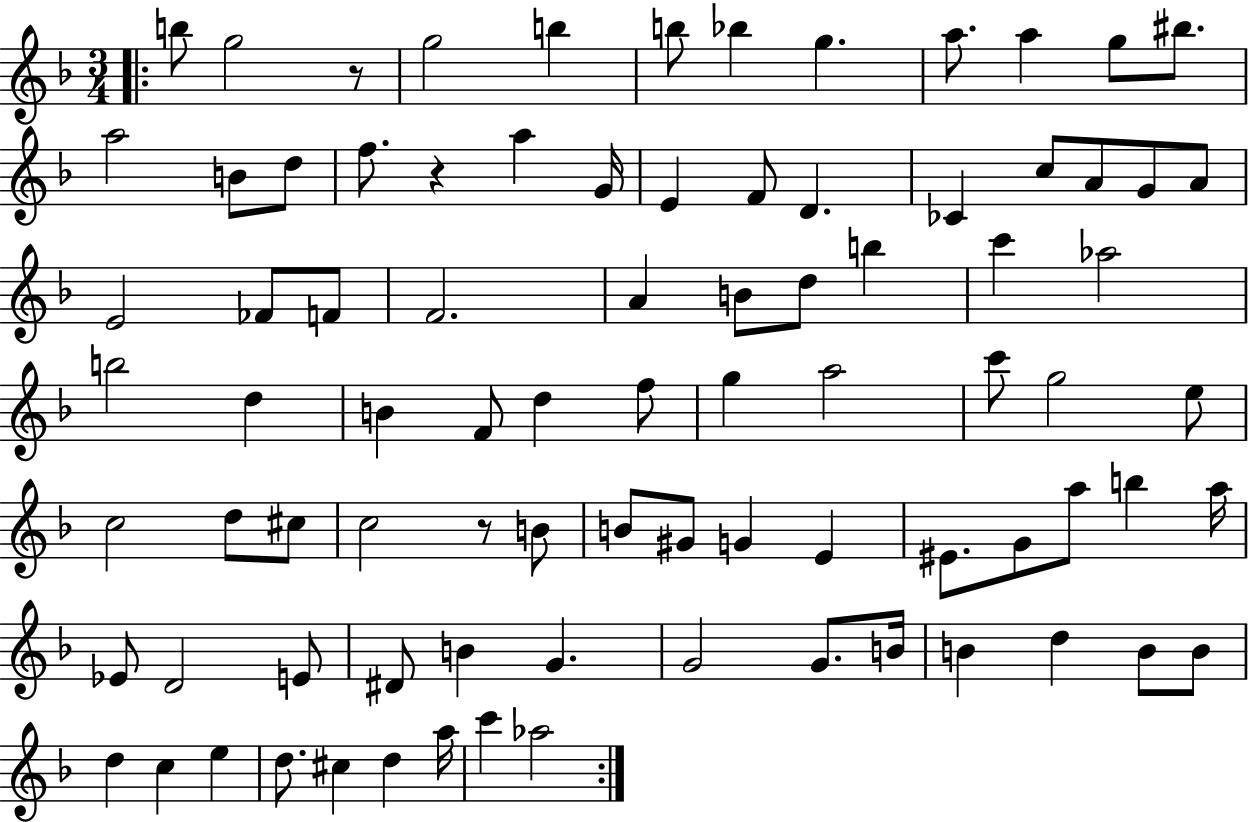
B5/e G5/h R/e G5/h B5/q B5/e Bb5/q G5/q. A5/e. A5/q G5/e B#5/e. A5/h B4/e D5/e F5/e. R/q A5/q G4/s E4/q F4/e D4/q. Cb4/q C5/e A4/e G4/e A4/e E4/h Fb4/e F4/e F4/h. A4/q B4/e D5/e B5/q C6/q Ab5/h B5/h D5/q B4/q F4/e D5/q F5/e G5/q A5/h C6/e G5/h E5/e C5/h D5/e C#5/e C5/h R/e B4/e B4/e G#4/e G4/q E4/q E#4/e. G4/e A5/e B5/q A5/s Eb4/e D4/h E4/e D#4/e B4/q G4/q. G4/h G4/e. B4/s B4/q D5/q B4/e B4/e D5/q C5/q E5/q D5/e. C#5/q D5/q A5/s C6/q Ab5/h